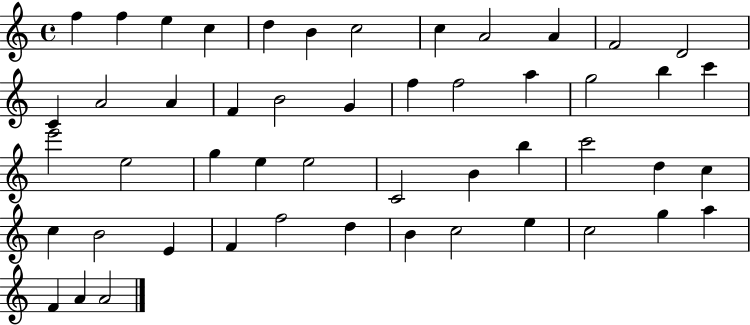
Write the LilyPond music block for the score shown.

{
  \clef treble
  \time 4/4
  \defaultTimeSignature
  \key c \major
  f''4 f''4 e''4 c''4 | d''4 b'4 c''2 | c''4 a'2 a'4 | f'2 d'2 | \break c'4 a'2 a'4 | f'4 b'2 g'4 | f''4 f''2 a''4 | g''2 b''4 c'''4 | \break e'''2 e''2 | g''4 e''4 e''2 | c'2 b'4 b''4 | c'''2 d''4 c''4 | \break c''4 b'2 e'4 | f'4 f''2 d''4 | b'4 c''2 e''4 | c''2 g''4 a''4 | \break f'4 a'4 a'2 | \bar "|."
}